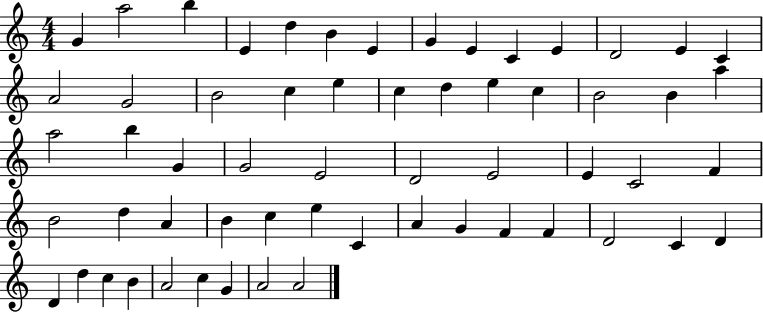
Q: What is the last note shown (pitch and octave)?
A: A4